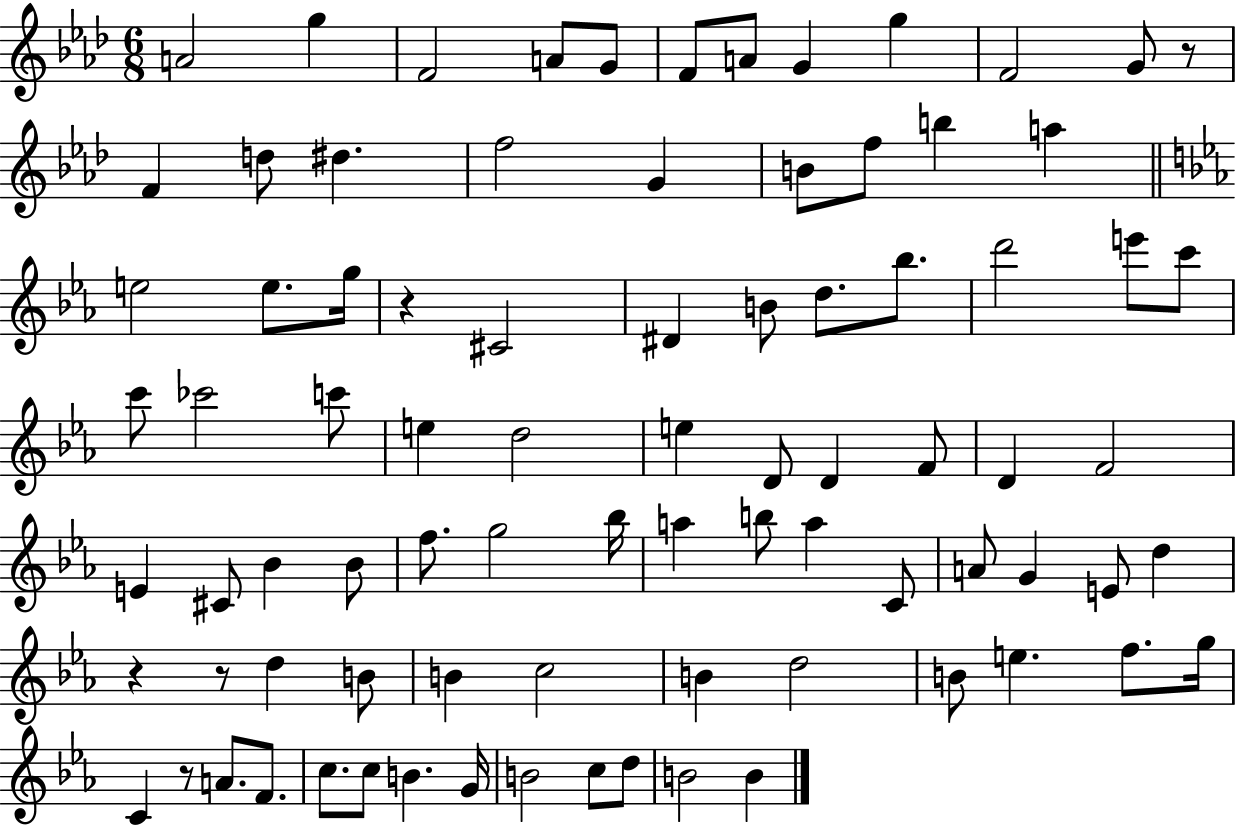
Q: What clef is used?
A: treble